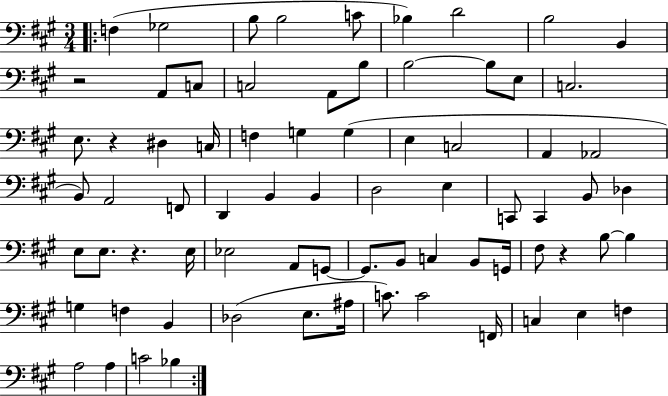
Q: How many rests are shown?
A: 4